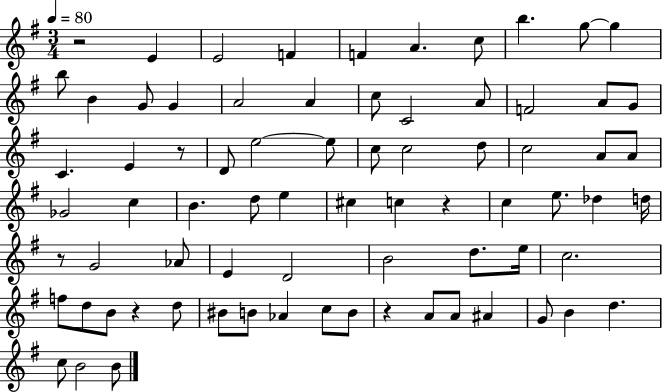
R/h E4/q E4/h F4/q F4/q A4/q. C5/e B5/q. G5/e G5/q B5/e B4/q G4/e G4/q A4/h A4/q C5/e C4/h A4/e F4/h A4/e G4/e C4/q. E4/q R/e D4/e E5/h E5/e C5/e C5/h D5/e C5/h A4/e A4/e Gb4/h C5/q B4/q. D5/e E5/q C#5/q C5/q R/q C5/q E5/e. Db5/q D5/s R/e G4/h Ab4/e E4/q D4/h B4/h D5/e. E5/s C5/h. F5/e D5/e B4/e R/q D5/e B#4/e B4/e Ab4/q C5/e B4/e R/q A4/e A4/e A#4/q G4/e B4/q D5/q. C5/e B4/h B4/e